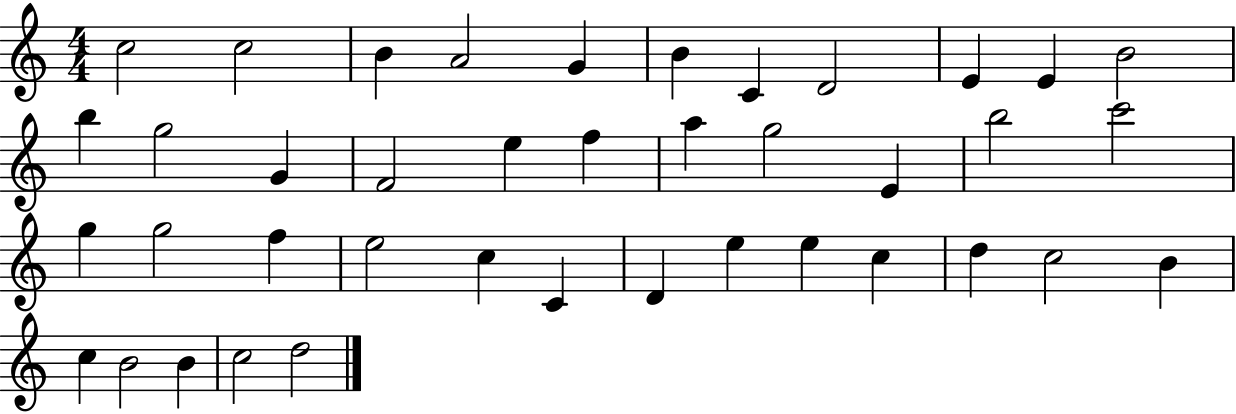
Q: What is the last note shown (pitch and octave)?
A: D5